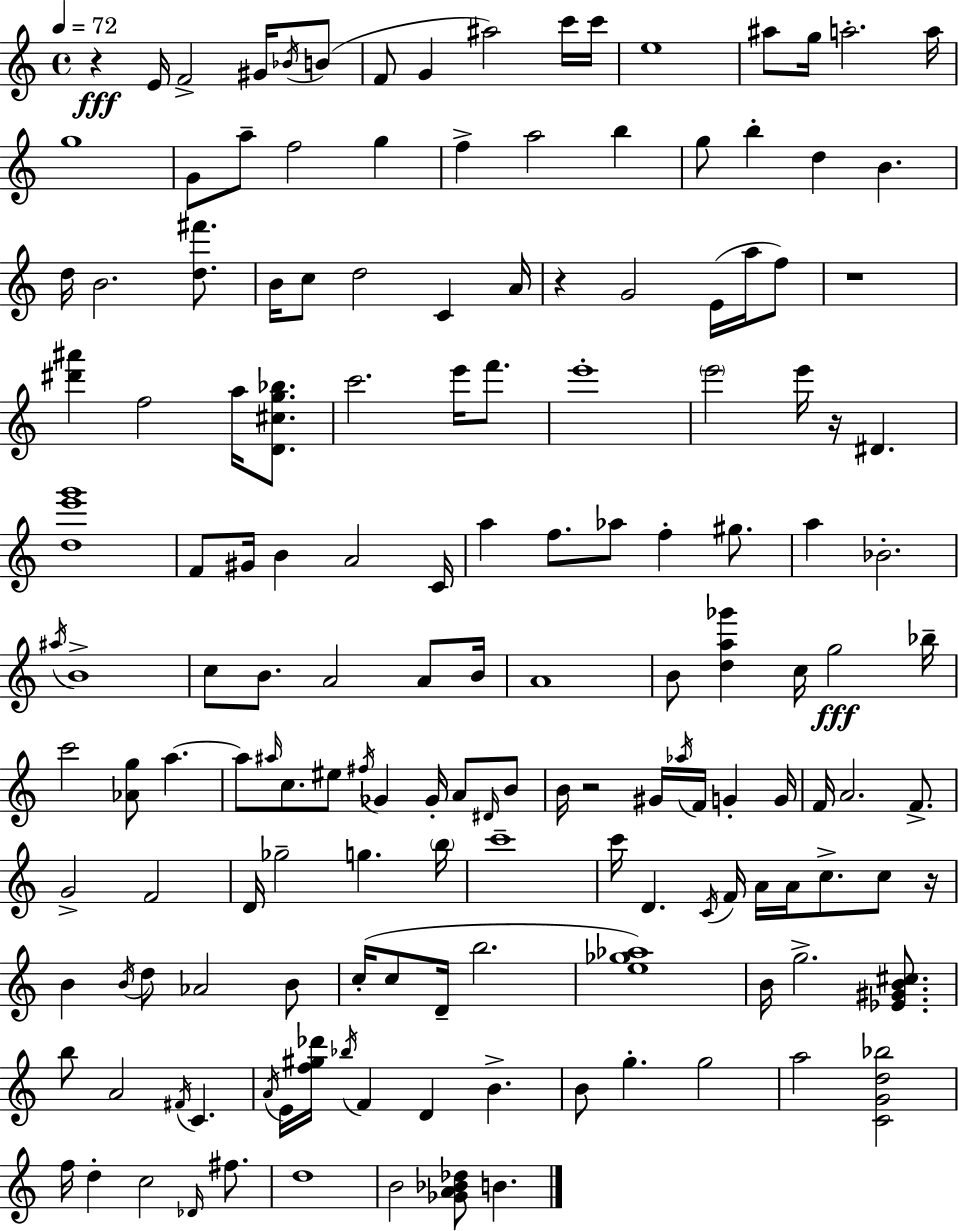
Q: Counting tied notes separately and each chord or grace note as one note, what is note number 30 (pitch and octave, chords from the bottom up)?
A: [D5,F#6]